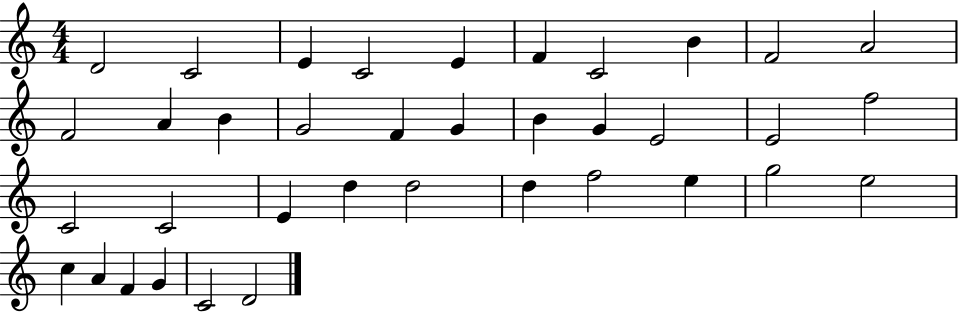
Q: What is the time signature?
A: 4/4